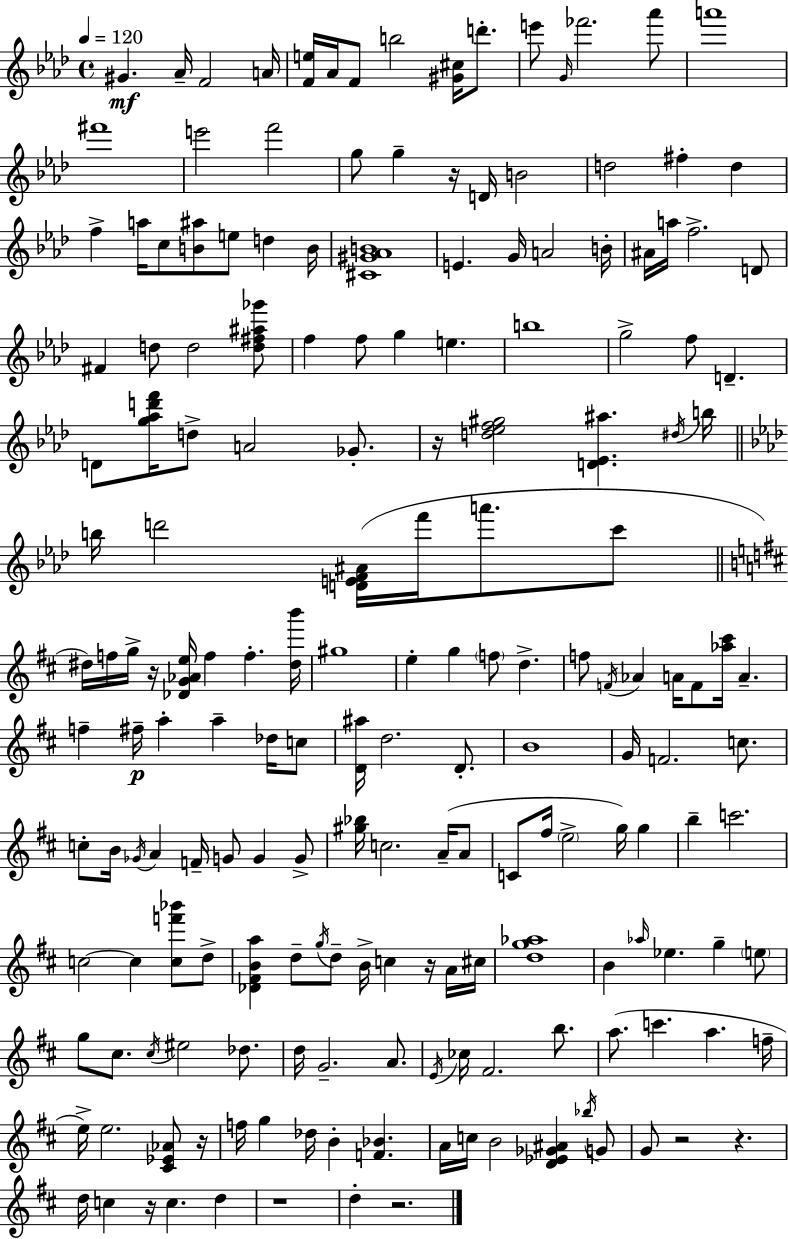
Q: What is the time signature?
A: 4/4